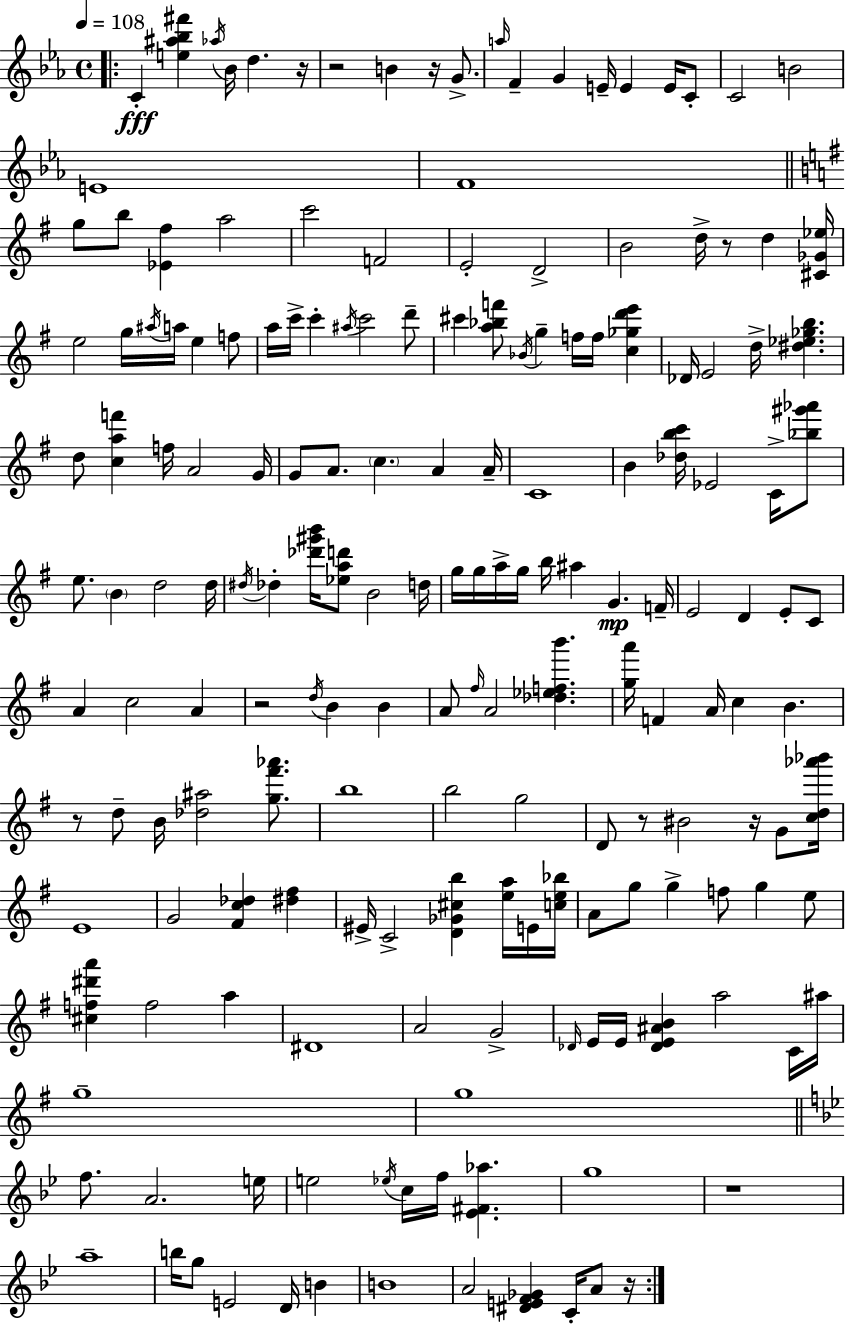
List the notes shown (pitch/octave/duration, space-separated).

C4/q [E5,A#5,Bb5,F#6]/q {Ab5/s} Bb4/s D5/q. R/s R/h B4/q R/s G4/e. {A5/s} F4/q G4/q E4/s E4/q E4/s C4/e C4/h B4/h E4/w F4/w G5/e B5/e [Eb4,F#5]/q A5/h C6/h F4/h E4/h D4/h B4/h D5/s R/e D5/q [C#4,Gb4,Eb5]/s E5/h G5/s {A#5/s} A5/s E5/q F5/e A5/s C6/s C6/q {A#5/s} C6/h D6/e C#6/q [A5,Bb5,F6]/e {Bb4/s} G5/q F5/s F5/s [C5,Gb5,D6,E6]/q Db4/s E4/h D5/s [D#5,Eb5,Gb5,B5]/q. D5/e [C5,A5,F6]/q F5/s A4/h G4/s G4/e A4/e. C5/q. A4/q A4/s C4/w B4/q [Db5,B5,C6]/s Eb4/h C4/s [Bb5,G#6,Ab6]/e E5/e. B4/q D5/h D5/s {D#5/s} Db5/q [Db6,G#6,B6]/s [Eb5,A5,D6]/e B4/h D5/s G5/s G5/s A5/s G5/s B5/s A#5/q G4/q. F4/s E4/h D4/q E4/e C4/e A4/q C5/h A4/q R/h {D5/s} B4/q B4/q A4/e {F#5/s} A4/h [Db5,Eb5,F5,B6]/q. [G5,A6]/s F4/q A4/s C5/q B4/q. R/e D5/e B4/s [Db5,A#5]/h [G5,F#6,Ab6]/e. B5/w B5/h G5/h D4/e R/e B#4/h R/s G4/e [C5,D5,Ab6,Bb6]/s E4/w G4/h [F#4,C5,Db5]/q [D#5,F#5]/q E#4/s C4/h [D4,Gb4,C#5,B5]/q [E5,A5]/s E4/s [C5,E5,Bb5]/s A4/e G5/e G5/q F5/e G5/q E5/e [C#5,F5,D#6,A6]/q F5/h A5/q D#4/w A4/h G4/h {Db4/s} E4/s E4/s [Db4,E4,A#4,B4]/q A5/h C4/s A#5/s G5/w G5/w F5/e. A4/h. E5/s E5/h {Eb5/s} C5/s F5/s [Eb4,F#4,Ab5]/q. G5/w R/w A5/w B5/s G5/e E4/h D4/s B4/q B4/w A4/h [D#4,E4,F4,Gb4]/q C4/s A4/e R/s